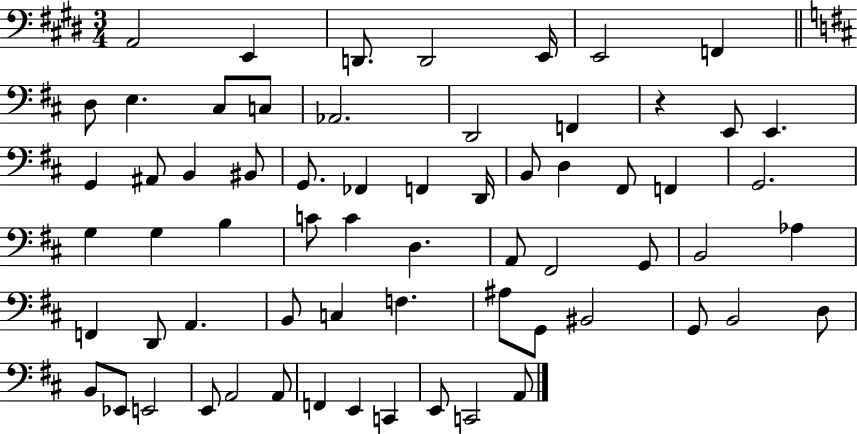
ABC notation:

X:1
T:
M:3/4
L:1/8
K:E clef=bass
A,,4 E,,2 | =D,,3/2 =D,,4 E,,/2 | E,,4 =F,,2 ||
K:D clef=bass
D, E,3 C, =C, | _A,,6 | D,,4 =F,,2 | z2 E,, E,,3 |
G,,2 ^A,, B,,2 ^B,, | G,,3/2 _F,,2 =F,,2 D,,/2 | B,, D,2 F,, =F,,2 | G,,6 |
G,2 G,2 B,2 | =C =C2 D,3 | A,, F,,4 G,, | B,,4 _A,2 |
=F,,2 D,, A,,3 | B,, =C,2 =F,3 | ^A, G,, ^B,,4 | G,, B,,4 D, |
B,, _E,, =E,,4 | E,, A,,4 A,, | =F,,2 E,,2 =C,,2 | E,, =C,,4 A,, |]